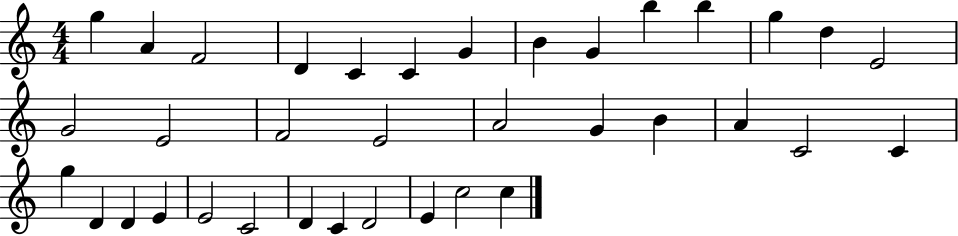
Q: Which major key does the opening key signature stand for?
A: C major